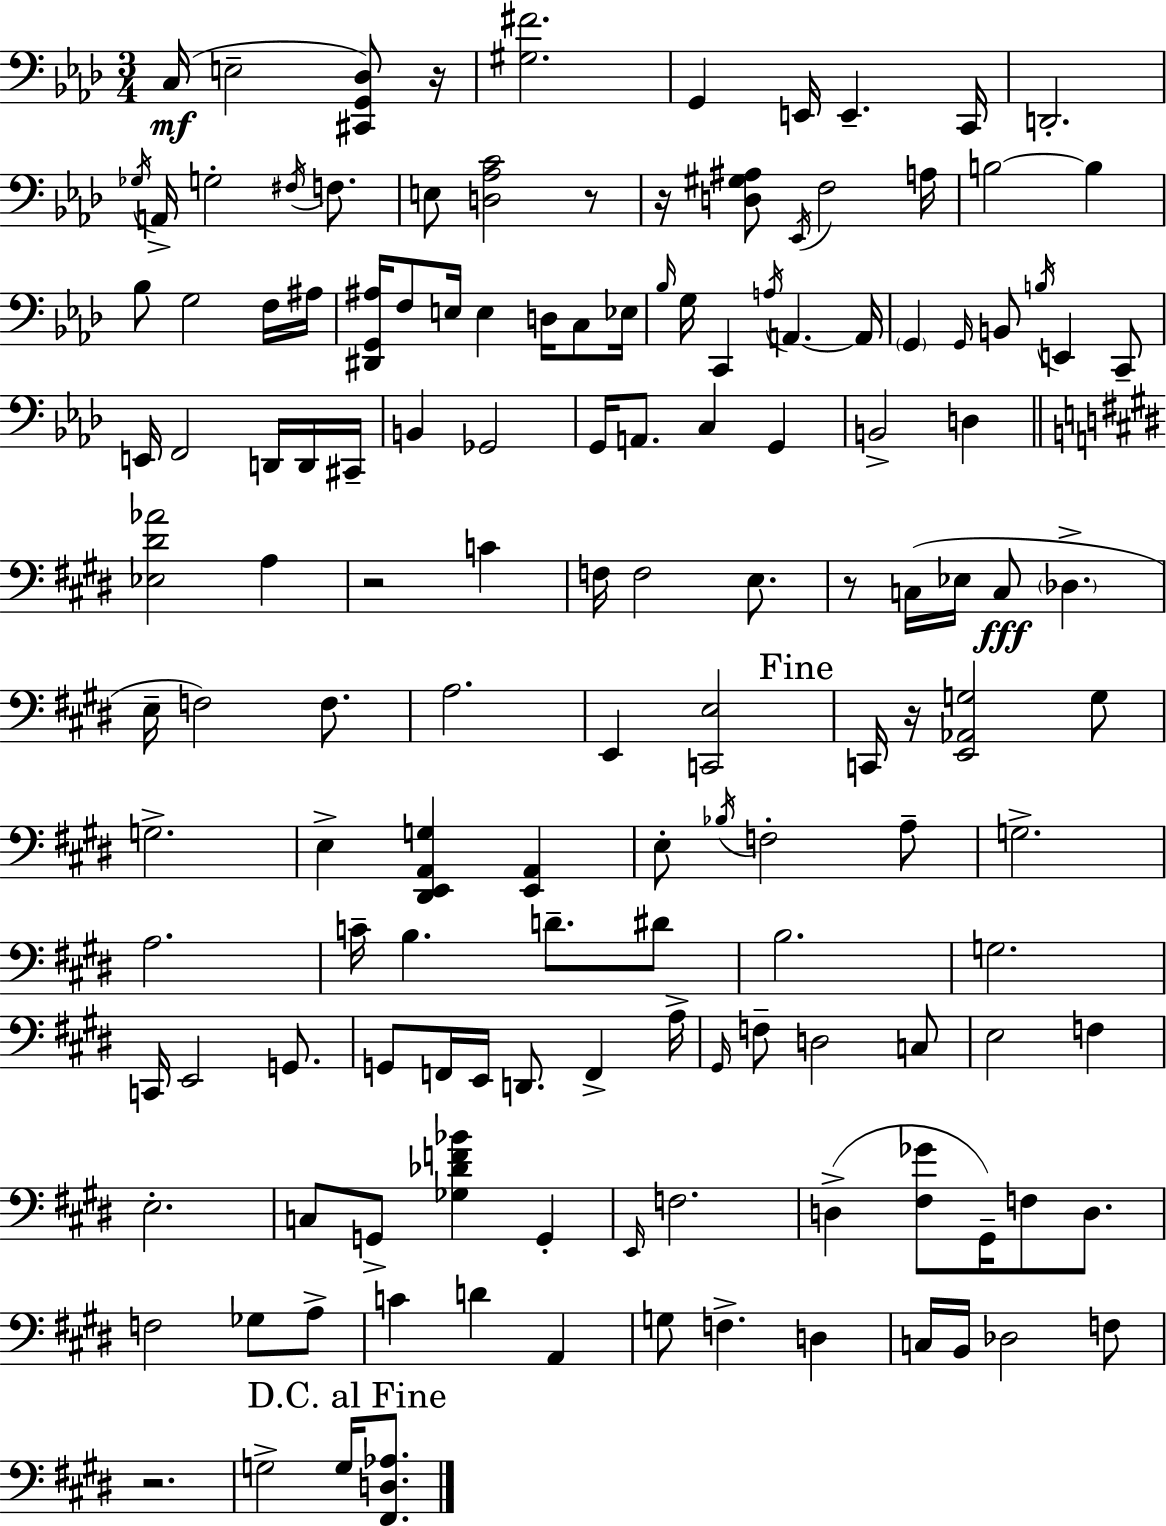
{
  \clef bass
  \numericTimeSignature
  \time 3/4
  \key aes \major
  c16(\mf e2-- <cis, g, des>8) r16 | <gis fis'>2. | g,4 e,16 e,4.-- c,16 | d,2.-. | \break \acciaccatura { ges16 } a,16-> g2-. \acciaccatura { fis16 } f8. | e8 <d aes c'>2 r8 | r16 <d gis ais>8 \acciaccatura { ees,16 } f2 a16 | b2~ b4 | \break bes8 g2 f16 ais16 | <dis, g, ais>16 f8 e16 e4 d16 c8 ees16 | \grace { bes16 } g16 c,4 \acciaccatura { a16 } a,4.~ a,16 | \parenthesize g,4 \grace { g,16 } b,8 \acciaccatura { b16 } e,4 c,8-- | \break e,16 f,2 d,16 d,16 cis,16-- | b,4 ges,2 | g,16 a,8. c4 g,4 | b,2-> d4 | \break \bar "||" \break \key e \major <ees dis' aes'>2 a4 | r2 c'4 | f16 f2 e8. | r8 c16( ees16 c8\fff \parenthesize des4.-> | \break e16-- f2) f8. | a2. | e,4 <c, e>2 | \once \override Score.RehearsalMark.break-visibility = #begin-of-line-invisible \once \override Score.RehearsalMark.self-alignment-X = #RIGHT \mark "Fine" c,16 r16 <e, aes, g>2 g8 | \break g2.-> | e4-> <dis, e, a, g>4 <e, a,>4 | e8-. \acciaccatura { bes16 } f2-. a8-- | g2.-> | \break a2. | c'16-- b4. d'8.-- dis'8 | b2. | g2. | \break c,16 e,2 g,8. | g,8 f,16 e,16 d,8. f,4-> a16-> | \grace { gis,16 } f8-- d2 c8 | e2 f4 | \break e2.-. | c8 g,8-> <ges des' f' bes'>4 g,4-. | \grace { e,16 } f2. | d4->( <fis ges'>8 gis,16--) f8 d8. | \break f2 ges8 a8-> | c'4 d'4 a,4 | g8 f4.-> d4 | c16 b,16 des2 f8 | \break r2. | g2-> g16 <fis, d aes>8. | \once \override Score.RehearsalMark.break-visibility = #begin-of-line-invisible \once \override Score.RehearsalMark.self-alignment-X = #RIGHT \mark "D.C. al Fine" \bar "|."
}